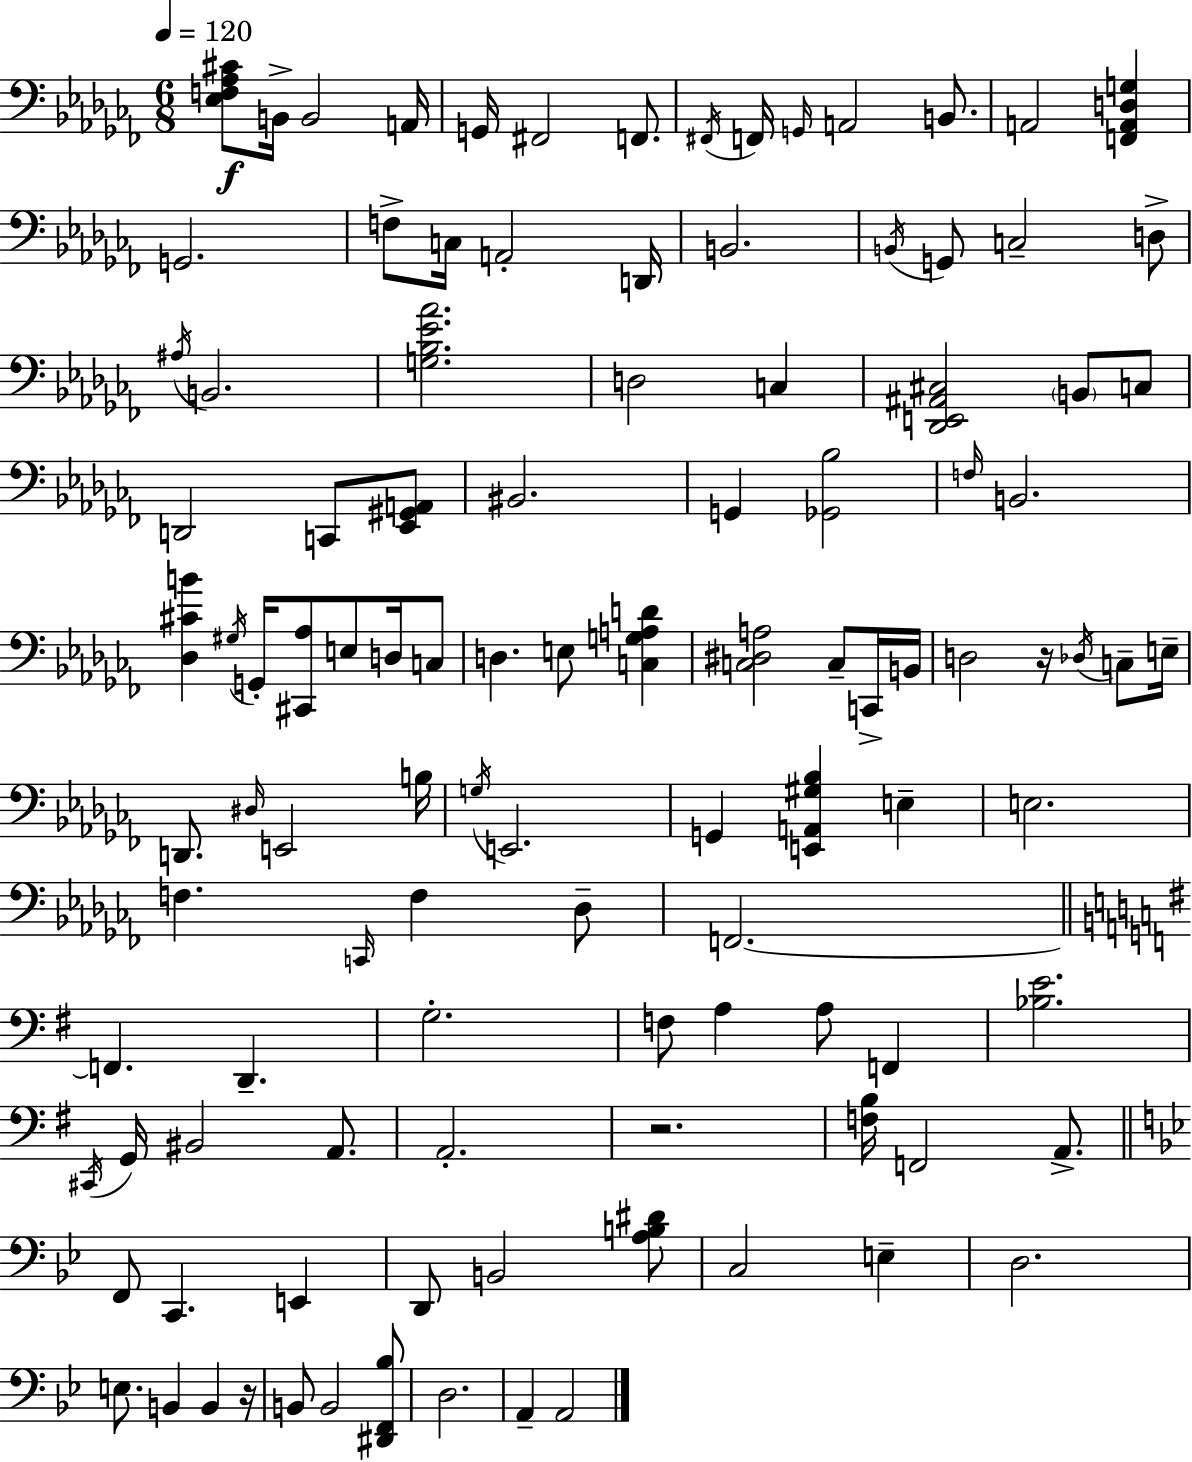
{
  \clef bass
  \numericTimeSignature
  \time 6/8
  \key aes \minor
  \tempo 4 = 120
  <ees f aes cis'>8\f b,16-> b,2 a,16 | g,16 fis,2 f,8. | \acciaccatura { fis,16 } f,16 \grace { g,16 } a,2 b,8. | a,2 <f, a, d g>4 | \break g,2. | f8-> c16 a,2-. d,16 | b,2. | \acciaccatura { b,16 } g,8 c2-- d8-> | \break \acciaccatura { ais16 } b,2. | <g bes ees' aes'>2. | d2 c4 | <des, e, ais, cis>2 \parenthesize b,8 c8 | \break d,2 c,8 <ees, gis, a,>8 | bis,2. | g,4 <ges, bes>2 | \grace { f16 } b,2. | \break <des cis' b'>4 \acciaccatura { gis16 } g,16-. <cis, aes>8 e8 d16 c8 | d4. e8 <c g a d'>4 | <c dis a>2 c8-- c,16-> b,16 | d2 r16 \acciaccatura { des16 } c8-- e16-- | \break d,8. \grace { dis16 } e,2 b16 | \acciaccatura { g16 } e,2. | g,4 <e, a, gis bes>4 e4-- | e2. | \break f4. \grace { c,16 } f4 des8-- | f,2.~ | \bar "||" \break \key g \major f,4. d,4.-- | g2.-. | f8 a4 a8 f,4 | <bes e'>2. | \break \acciaccatura { cis,16 } g,16 bis,2 a,8. | a,2.-. | r2. | <f b>16 f,2 a,8.-> | \break \bar "||" \break \key g \minor f,8 c,4. e,4 | d,8 b,2 <a b dis'>8 | c2 e4-- | d2. | \break e8. b,4 b,4 r16 | b,8 b,2 <dis, f, bes>8 | d2. | a,4-- a,2 | \break \bar "|."
}